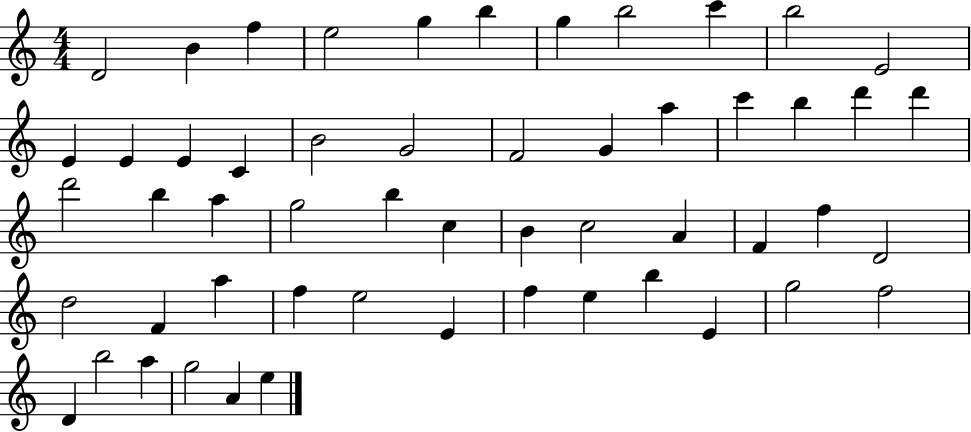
D4/h B4/q F5/q E5/h G5/q B5/q G5/q B5/h C6/q B5/h E4/h E4/q E4/q E4/q C4/q B4/h G4/h F4/h G4/q A5/q C6/q B5/q D6/q D6/q D6/h B5/q A5/q G5/h B5/q C5/q B4/q C5/h A4/q F4/q F5/q D4/h D5/h F4/q A5/q F5/q E5/h E4/q F5/q E5/q B5/q E4/q G5/h F5/h D4/q B5/h A5/q G5/h A4/q E5/q